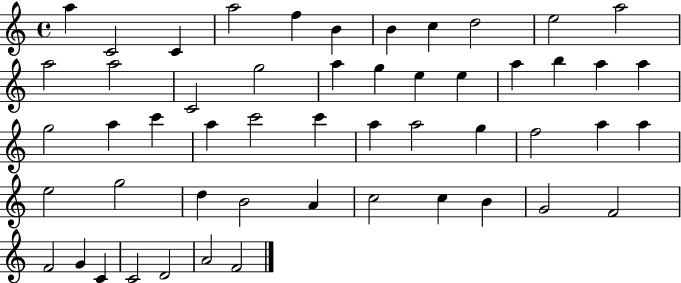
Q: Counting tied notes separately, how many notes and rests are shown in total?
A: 52